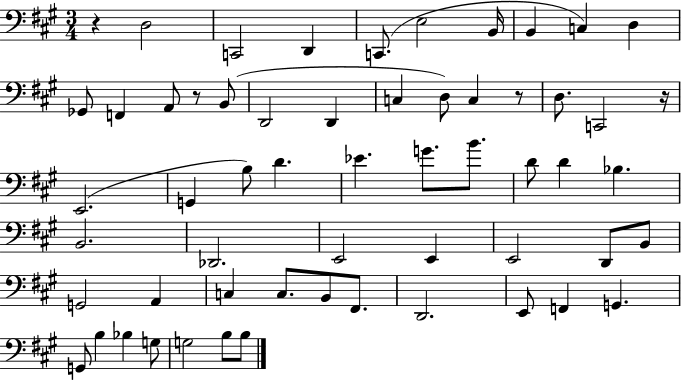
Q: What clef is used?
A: bass